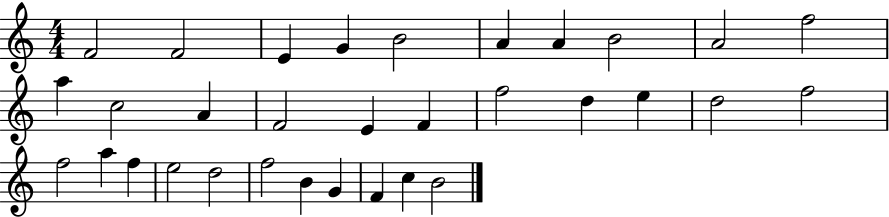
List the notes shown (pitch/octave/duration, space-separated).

F4/h F4/h E4/q G4/q B4/h A4/q A4/q B4/h A4/h F5/h A5/q C5/h A4/q F4/h E4/q F4/q F5/h D5/q E5/q D5/h F5/h F5/h A5/q F5/q E5/h D5/h F5/h B4/q G4/q F4/q C5/q B4/h